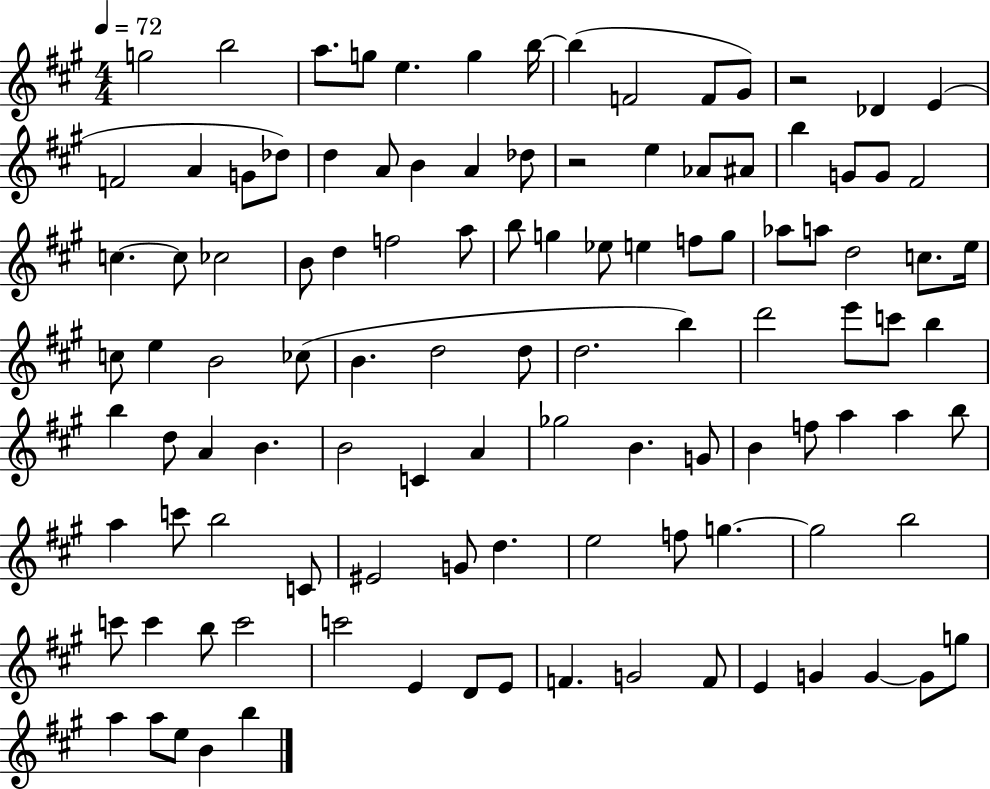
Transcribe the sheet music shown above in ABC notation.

X:1
T:
M:4/4
L:1/8
Q:1/4=72
K:A
=g4 b4 | a3/2 =g e3 =g2 b/2- | (b2 =F4 =F G) | z4 _D2 (E2 |
=F4 A2 =G _d) | d2 A B2 A2 _d | z4 e2 _A ^A | b2 =G =G F4 |
=c3- =c _c4 | B d2 =f4 a | b =g2 _e =e2 =f =g | _a =a d4 =c3/2 e/2 |
=c e2 B4 (_c | B3 d4 d | d6 b2) | d'4 e' =c' b2 |
b2 d A2 B3 | B4 =C2 A2 | _g4 B3 =G | B2 =f a2 a2 b |
a2 =c' b4 =C | ^E4 =G d3 | e4 =f =g3- | =g4 b4 |
=c' =c'2 b =c'4 | =c'4 E2 D E | =F3 =G4 =F | E2 =G2 =G2- =G =g |
a2 a e B2 b2 |]